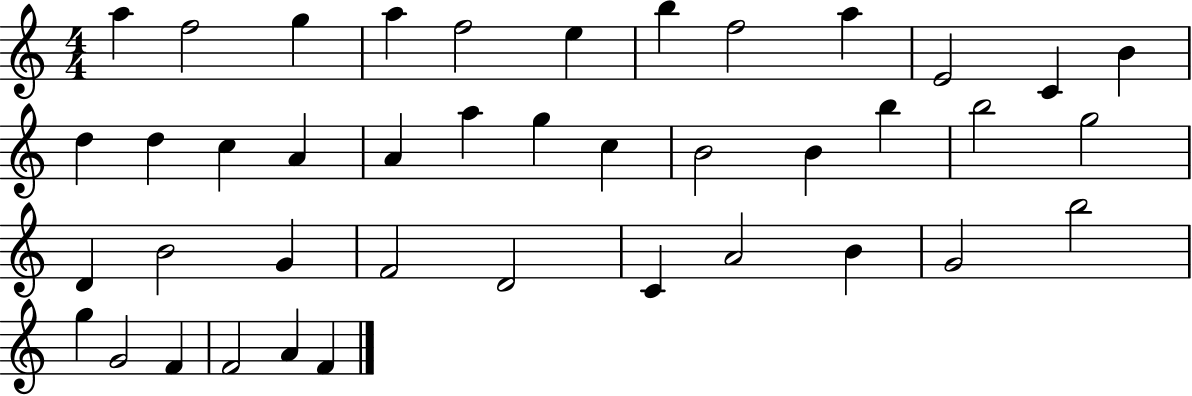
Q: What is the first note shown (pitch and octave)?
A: A5